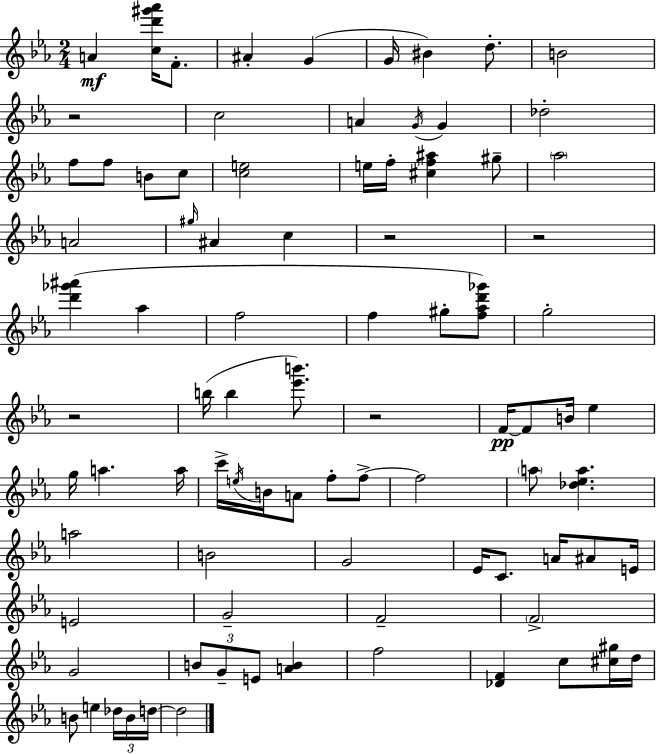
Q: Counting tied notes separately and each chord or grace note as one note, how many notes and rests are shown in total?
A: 87